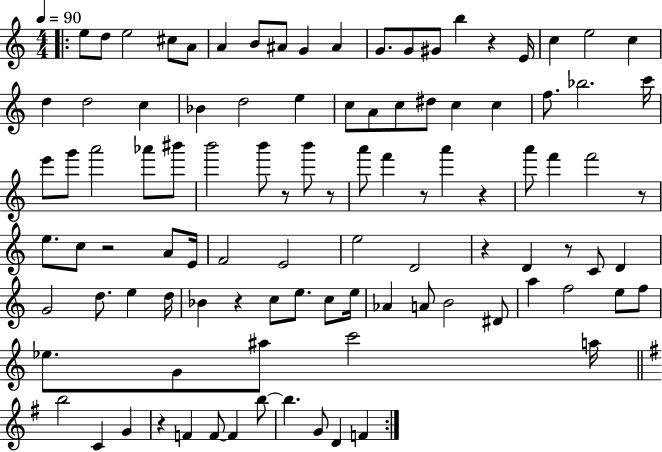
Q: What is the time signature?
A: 4/4